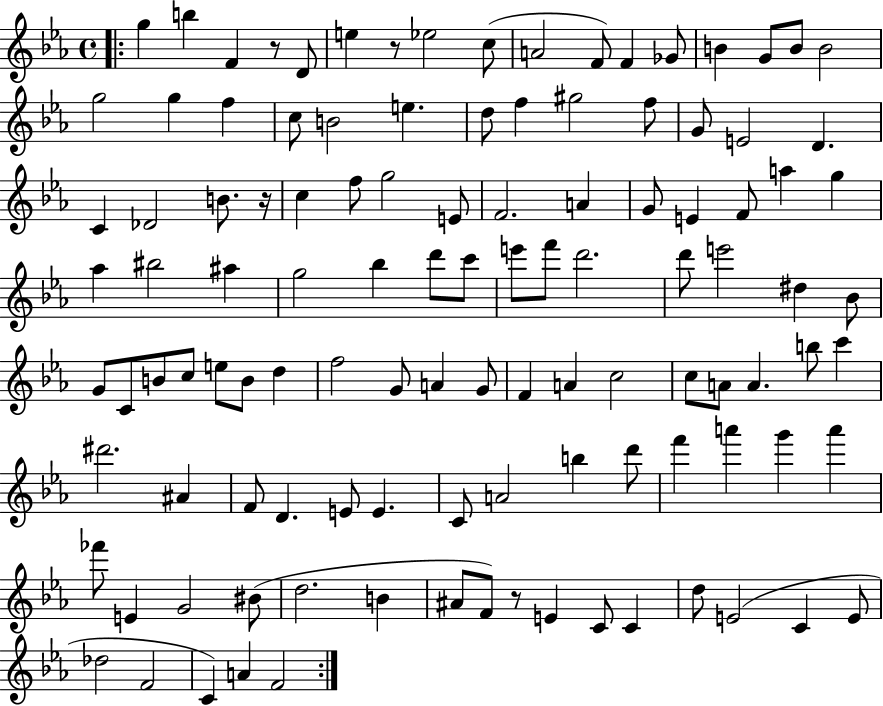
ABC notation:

X:1
T:
M:C
L:1/8
K:Eb
|: g2 =b2 F2 z D | =e2 z _e4 (c | =A4 F) F2 _G | =B2 G =B =B4 |
g4 g2 f2 | c =B4 =e3 | d f2 ^g4 f | G =E4 D3 |
C2 _D4 =B3/2 z/2 | c2 f g4 =E | F6 =A2 | G =E2 F =a2 g2 |
a2 ^b4 ^a2 | g4 b2 d' c' | =e' f' d'6 | d' =e'4 ^d2 B |
G C =B c =e =B d2 | f4 G =A2 G | F2 =A2 c4 | c =A =A3 =b c'2 |
^d'6 ^A2 | F D3 =E =E3 | C =A4 =b2 d' | f'2 =a'2 g'2 =a'2 |
_f' =E2 G4 (^B | d6 =B2 | ^A F) z =E2 C C2 | d (=E4 C2 =E |
_d4 F4 | C2) =A2 F4 :|